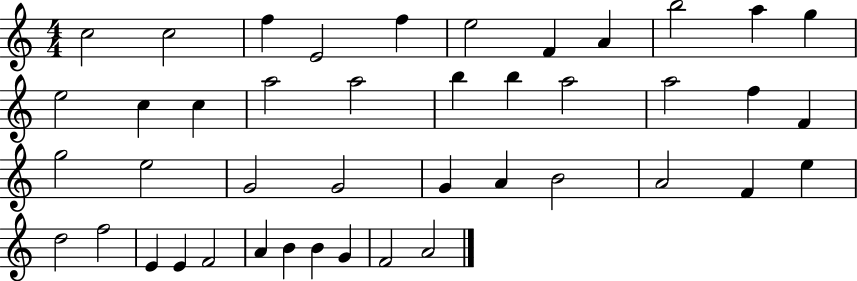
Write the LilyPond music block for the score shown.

{
  \clef treble
  \numericTimeSignature
  \time 4/4
  \key c \major
  c''2 c''2 | f''4 e'2 f''4 | e''2 f'4 a'4 | b''2 a''4 g''4 | \break e''2 c''4 c''4 | a''2 a''2 | b''4 b''4 a''2 | a''2 f''4 f'4 | \break g''2 e''2 | g'2 g'2 | g'4 a'4 b'2 | a'2 f'4 e''4 | \break d''2 f''2 | e'4 e'4 f'2 | a'4 b'4 b'4 g'4 | f'2 a'2 | \break \bar "|."
}